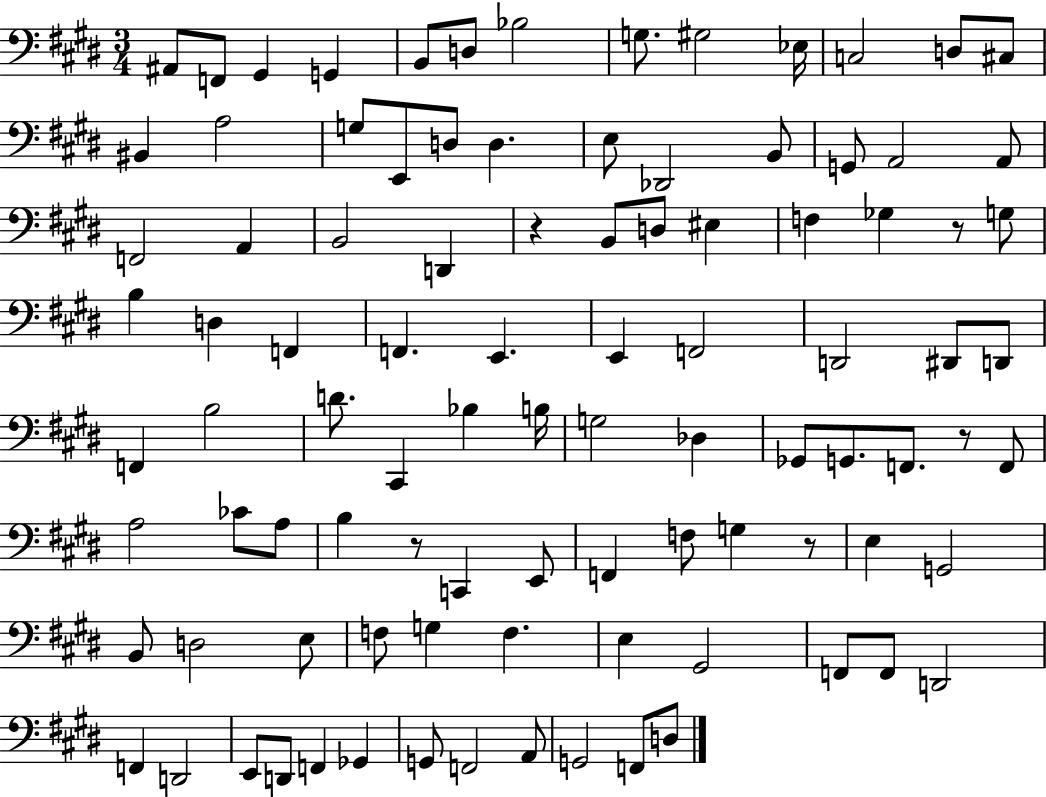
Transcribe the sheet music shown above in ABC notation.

X:1
T:
M:3/4
L:1/8
K:E clef=bass
^A,, =F,, G,,2 =G,,2 | B,, =D, _B,4 | =G,3/2 ^G,4 _E,/2 | =C,4 =D, ^C, |
^B,,2 A,4 | =G, E,, =D, =D,3 | E, _D,,4 B,, | =G,, A,,4 A,, |
=F,,4 A,,2 | B,,4 =D,,2 | z2 B,, =D, ^E,2 | =F,2 _G,2 z =G, |
B,2 =D,2 =F,,2 | =F,,3 E,,3 | E,,2 =F,,4 | =D,,4 ^D,, =D,, |
=F,,2 B,4 | =D3/2 C,,2 _B,2 =B,/2 | =G,4 _D,2 | _G,, =G,,3/2 =F,,3/2 z =F,, |
A,4 _C A, | B,2 z =C,,2 E,, | =F,,2 =F, =G,2 z | E,2 =G,,4 |
B,, =D,4 E, | =F, =G,2 =F,3 | E,2 G,,4 | =F,, =F,, =D,,4 |
=F,,2 =D,,4 | E,, =D,, =F,,2 _G,,2 | =G,, =F,,4 A,, | =G,,4 =F,, =D, |]